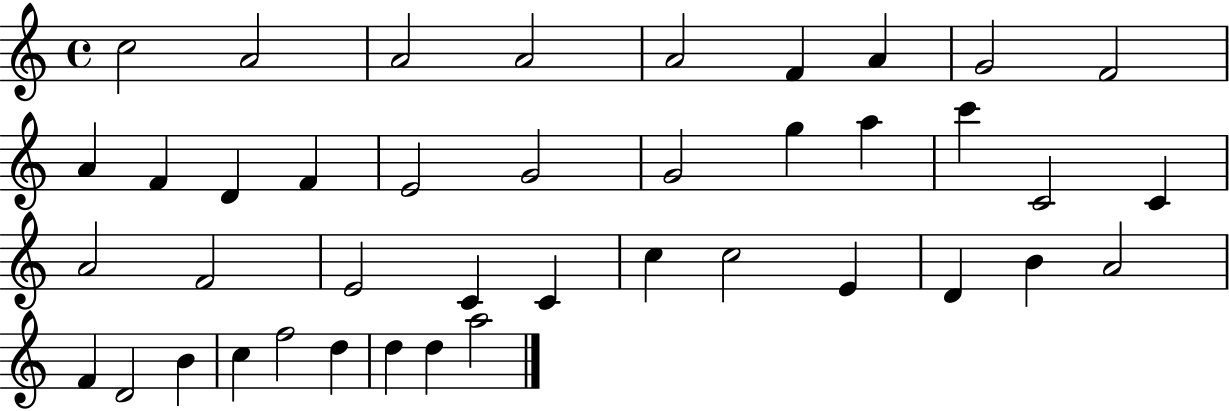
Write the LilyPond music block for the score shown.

{
  \clef treble
  \time 4/4
  \defaultTimeSignature
  \key c \major
  c''2 a'2 | a'2 a'2 | a'2 f'4 a'4 | g'2 f'2 | \break a'4 f'4 d'4 f'4 | e'2 g'2 | g'2 g''4 a''4 | c'''4 c'2 c'4 | \break a'2 f'2 | e'2 c'4 c'4 | c''4 c''2 e'4 | d'4 b'4 a'2 | \break f'4 d'2 b'4 | c''4 f''2 d''4 | d''4 d''4 a''2 | \bar "|."
}